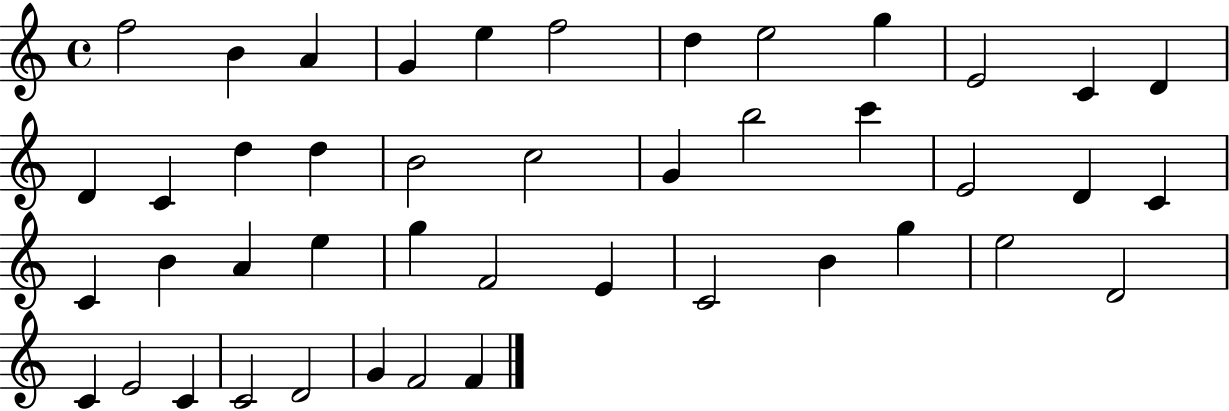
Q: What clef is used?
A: treble